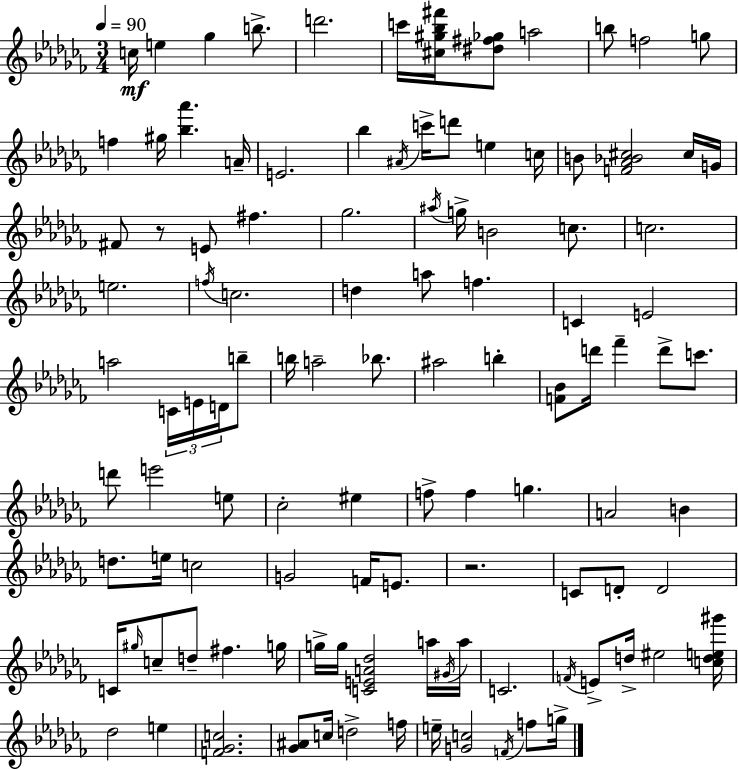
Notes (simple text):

C5/s E5/q Gb5/q B5/e. D6/h. C6/s [C#5,G#5,Bb5,F#6]/s [D#5,F#5,Gb5]/e A5/h B5/e F5/h G5/e F5/q G#5/s [Bb5,Ab6]/q. A4/s E4/h. Bb5/q {A#4/s} C6/s D6/e E5/q C5/s B4/e [F4,Ab4,Bb4,C#5]/h C#5/s G4/s F#4/e R/e E4/e F#5/q. Gb5/h. {A#5/s} G5/s B4/h C5/e. C5/h. E5/h. {F5/s} C5/h. D5/q A5/e F5/q. C4/q E4/h A5/h 3(C4/s E4/s D4/s) B5/e B5/s A5/h Bb5/e. A#5/h B5/q [F4,Bb4]/e D6/s Fb6/q D6/e C6/e. D6/e E6/h E5/e Cb5/h E#5/q F5/e F5/q G5/q. A4/h B4/q D5/e. E5/s C5/h G4/h F4/s E4/e. R/h. C4/e D4/e D4/h C4/s {G#5/s} C5/e D5/e F#5/q. G5/s G5/s G5/s [C4,E4,A4,Db5]/h A5/s {G#4/s} A5/s C4/h. {F4/s} E4/e D5/s E#5/h [C5,D5,E5,G#6]/s Db5/h E5/q [F4,Gb4,C5]/h. [Gb4,A#4]/e C5/s D5/h F5/s E5/s [G4,C5]/h {F4/s} F5/e G5/s